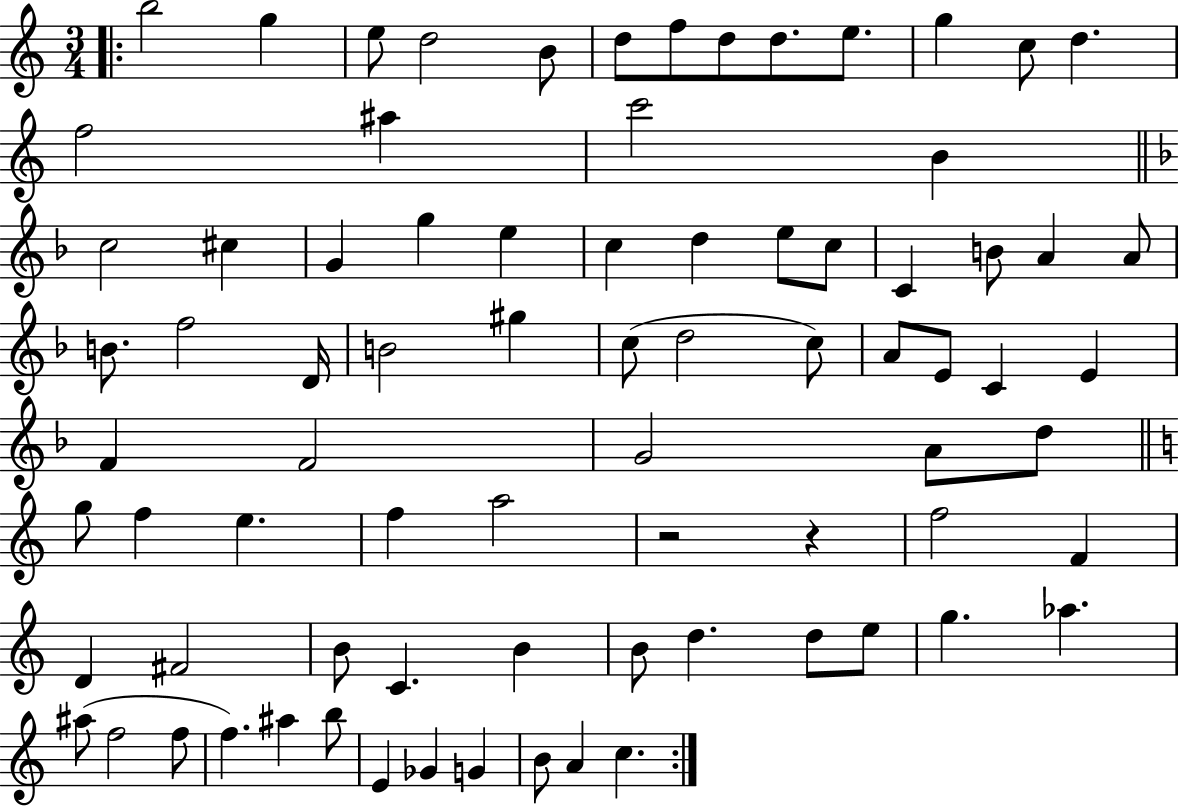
B5/h G5/q E5/e D5/h B4/e D5/e F5/e D5/e D5/e. E5/e. G5/q C5/e D5/q. F5/h A#5/q C6/h B4/q C5/h C#5/q G4/q G5/q E5/q C5/q D5/q E5/e C5/e C4/q B4/e A4/q A4/e B4/e. F5/h D4/s B4/h G#5/q C5/e D5/h C5/e A4/e E4/e C4/q E4/q F4/q F4/h G4/h A4/e D5/e G5/e F5/q E5/q. F5/q A5/h R/h R/q F5/h F4/q D4/q F#4/h B4/e C4/q. B4/q B4/e D5/q. D5/e E5/e G5/q. Ab5/q. A#5/e F5/h F5/e F5/q. A#5/q B5/e E4/q Gb4/q G4/q B4/e A4/q C5/q.